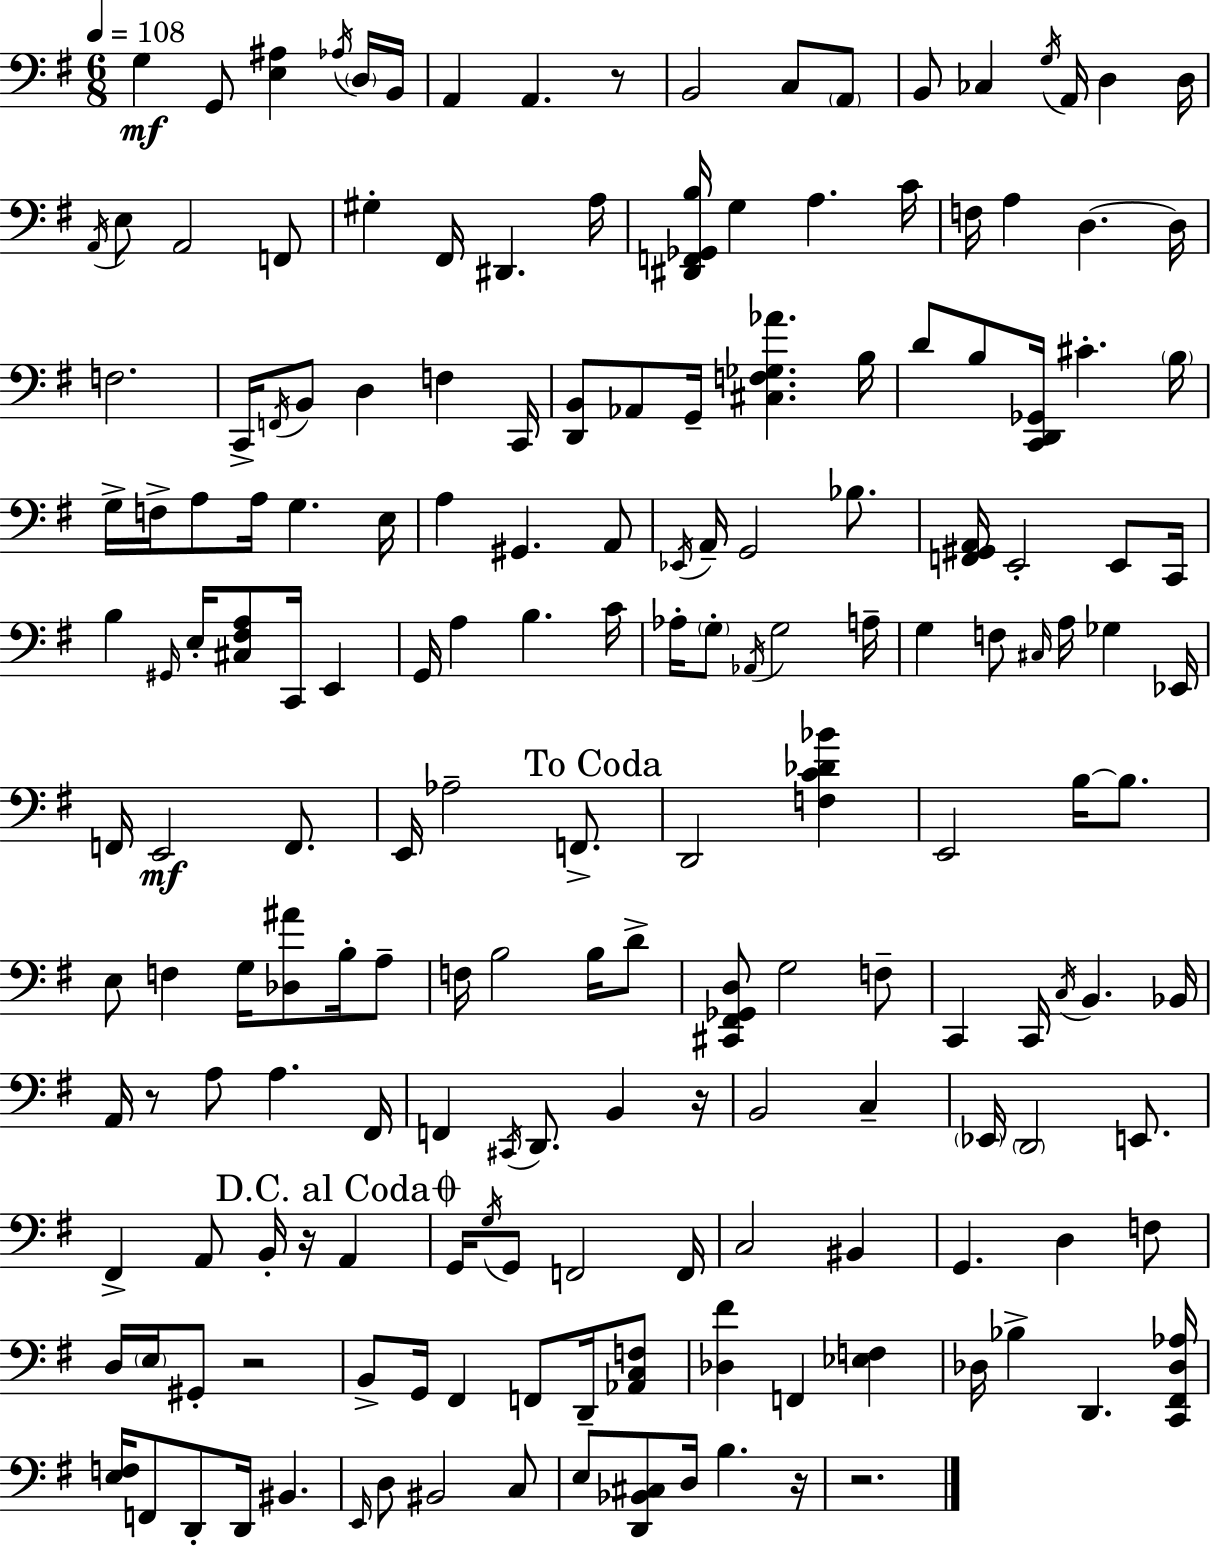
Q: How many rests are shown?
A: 7